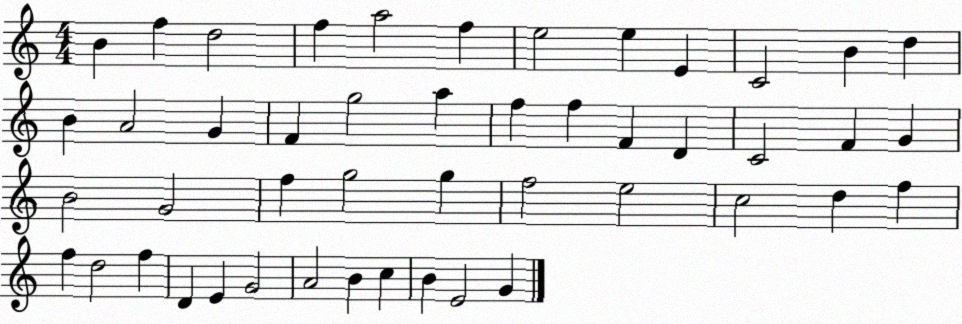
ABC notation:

X:1
T:
M:4/4
L:1/8
K:C
B2 f2 d4 | f2 a4 f2 | e4 e2 E2 | C4 B2 d2 |
B2 A4 G2 | F2 g4 a2 | f2 f2 F2 D2 | C4 F2 G2 |
B4 G4 | f2 g4 g2 | f4 e4 | c4 d2 f2 |
f2 d4 f2 | D2 E2 G4 | A4 B2 c2 | B2 E4 G2 |]